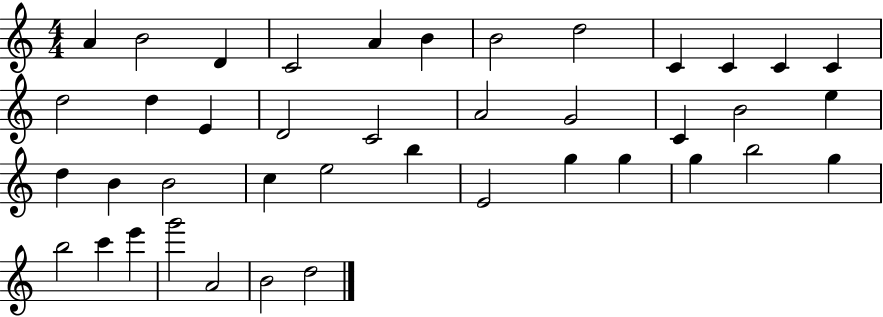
{
  \clef treble
  \numericTimeSignature
  \time 4/4
  \key c \major
  a'4 b'2 d'4 | c'2 a'4 b'4 | b'2 d''2 | c'4 c'4 c'4 c'4 | \break d''2 d''4 e'4 | d'2 c'2 | a'2 g'2 | c'4 b'2 e''4 | \break d''4 b'4 b'2 | c''4 e''2 b''4 | e'2 g''4 g''4 | g''4 b''2 g''4 | \break b''2 c'''4 e'''4 | g'''2 a'2 | b'2 d''2 | \bar "|."
}